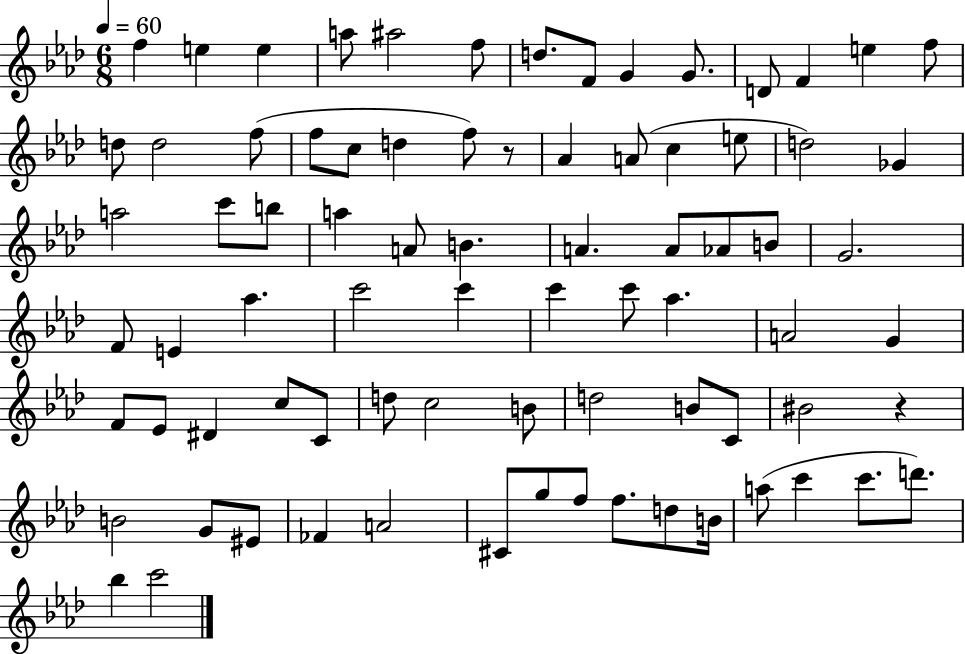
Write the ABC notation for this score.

X:1
T:
M:6/8
L:1/8
Q:1/4=60
K:Ab
f2 =e2 =e2 | =a ^a4 f | =d3/2 F G2 G3/2 | =D F2 =e2 f |
=d =d4 (f | f c =d2 f) z | A2 (=A c2 =e | =d4) _G2 |
=a4 c' =b | =a2 =A =B3 | =A3 =A _A =B | G6 |
F =E2 a3 | c'4 c'2 | c'2 c' a3 | =A4 G2 |
F E ^D2 c C | =d c4 =B | =d4 =B C | ^B4 z2 |
=B4 G ^E | _F2 =A4 | ^C g f f3/2 =d =B/2 | (=a c'2 c'3/2 =d'3/2) |
b2 c'4 |]